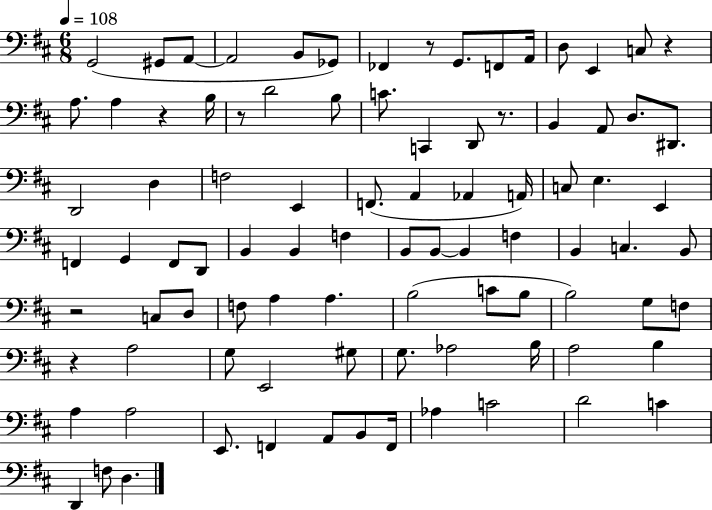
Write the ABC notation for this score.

X:1
T:
M:6/8
L:1/8
Q:1/4=108
K:D clef=bass
(G,,4 ^G,, A,,- | A,,4 B,, _G,,) | _F,,2 z G,,3/2 =F,, A,,/2 | D, E,,2 =C, z2 |
A,3/2 A,2 z2 B,/2 | z D4 B, | =C3/2 =C,,2 D,, z3/2 | B,,2 A,, D,3/2 ^D,,3/2 |
D,,4 D,2 | =F,4 E,,2 | (=F,,3/2 A,,2 _A,,2 =A,,/2) | =C, E,3 E,,2 |
=F,,2 G,,2 =F,, D,, | B,,2 B,,2 =F,2 | B,, B,,- B,,2 =F,2 | B,,2 =C,3 B,, |
z4 =C, D, | =F, A,2 A,3 | (B,4 =C B, | B,4) G, =F, |
z2 A,4 | G, E,,4 ^G, | G,3/2 _A,4 B,/2 | A,4 B,2 |
A,2 A,4 | E,,3/2 =F,,2 A,, B,, =F,,/2 | _A,2 =C4 | D4 =C2 |
D,,2 =F, D,3 |]